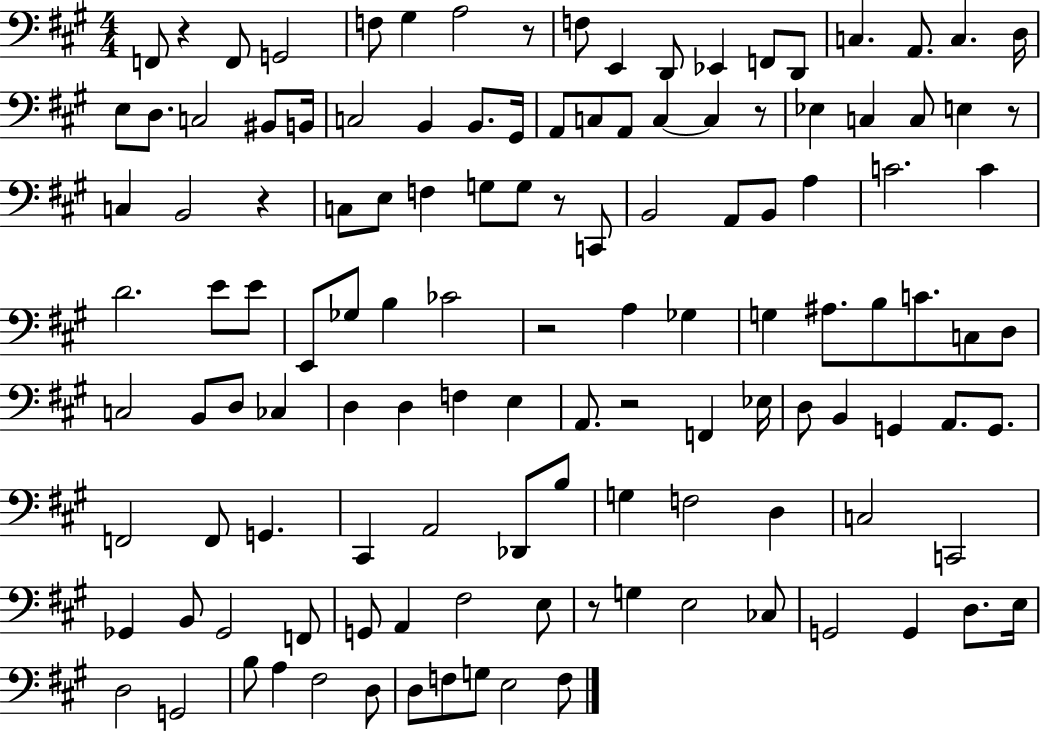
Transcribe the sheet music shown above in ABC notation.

X:1
T:
M:4/4
L:1/8
K:A clef=bass
=F,, z2 =F,, =G,,4 | =F, G,2 A,4 z | =F, E,,2 D,, _E,,2 =F,, D,, | =C,3 A,,3/2 =C,3 D,/2 |
E, D,3/2 =C,4 ^B,, =B,,/2 | =C,4 B,,2 B,,3/2 G,,/2 | A,, =C, A,, =C,2- =C,2 z | _E,2 =C,2 =C, =E,2 z |
=C,2 B,,4 z2 | =C, E, =F,2 =G, =G, z =C,, | B,,4 A,, B,, A,2 | =C6 =C2 |
D6 E E | E,, _G, B,2 _C4 | z4 A,2 _G,2 | =G,2 ^A,3/2 B, =C3/2 =C, D, |
=C,4 B,, D, _C,2 | D,2 D,2 =F,2 E,2 | A,,3/2 z4 =F,,2 _E,/2 | D, B,,2 =G,,2 A,,3/2 =G,,3/2 |
=F,,4 =F,, =G,,3 | C,,2 A,,4 _D,, B, | =G,2 =F,4 D,2 | =C,4 =C,,4 |
_G,,2 B,, _G,,4 =F,, | =G,, A,,2 F,4 E, | z =G,2 E,4 _C, | =G,,4 =G,,2 D,3/2 E,/2 |
D,4 =G,,4 | B, A,2 F,4 D, | D, =F, =G, E,4 =F, |]